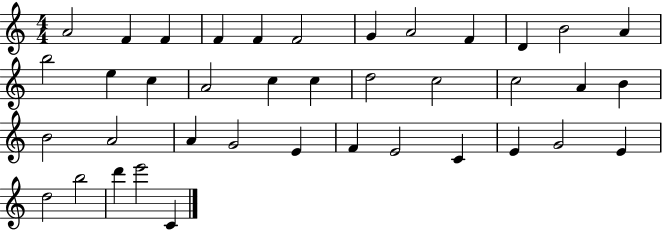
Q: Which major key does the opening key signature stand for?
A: C major